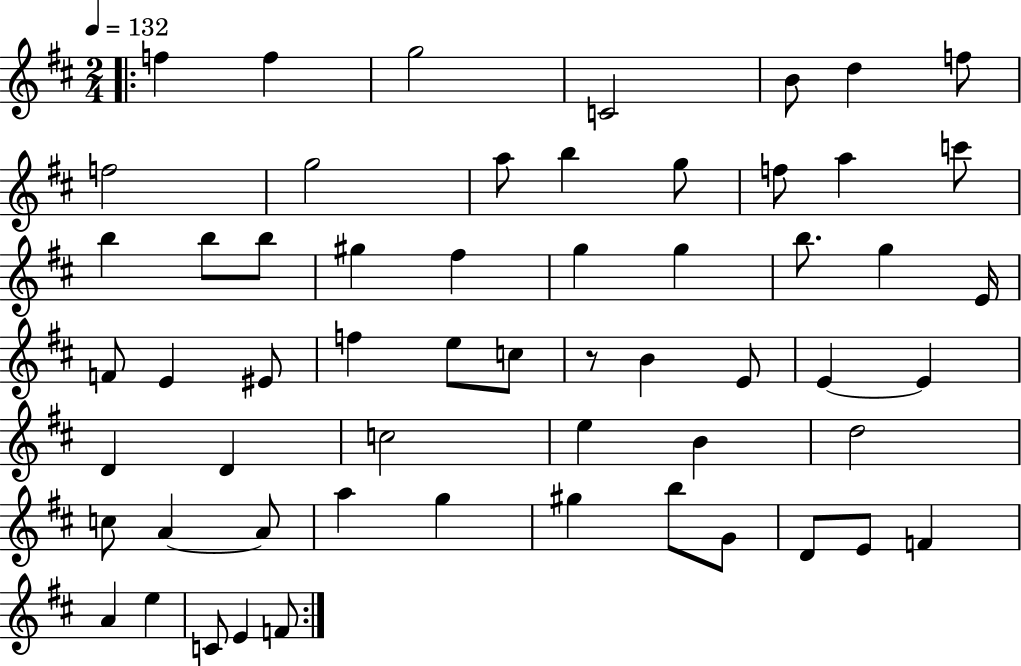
{
  \clef treble
  \numericTimeSignature
  \time 2/4
  \key d \major
  \tempo 4 = 132
  \repeat volta 2 { \bar ".|:" f''4 f''4 | g''2 | c'2 | b'8 d''4 f''8 | \break f''2 | g''2 | a''8 b''4 g''8 | f''8 a''4 c'''8 | \break b''4 b''8 b''8 | gis''4 fis''4 | g''4 g''4 | b''8. g''4 e'16 | \break f'8 e'4 eis'8 | f''4 e''8 c''8 | r8 b'4 e'8 | e'4~ e'4 | \break d'4 d'4 | c''2 | e''4 b'4 | d''2 | \break c''8 a'4~ a'8 | a''4 g''4 | gis''4 b''8 g'8 | d'8 e'8 f'4 | \break a'4 e''4 | c'8 e'4 f'8 | }
}